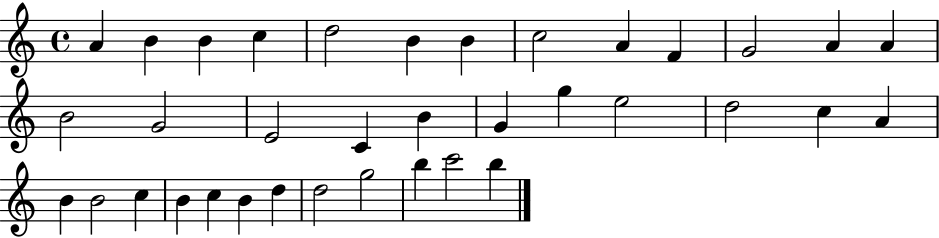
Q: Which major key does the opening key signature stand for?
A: C major